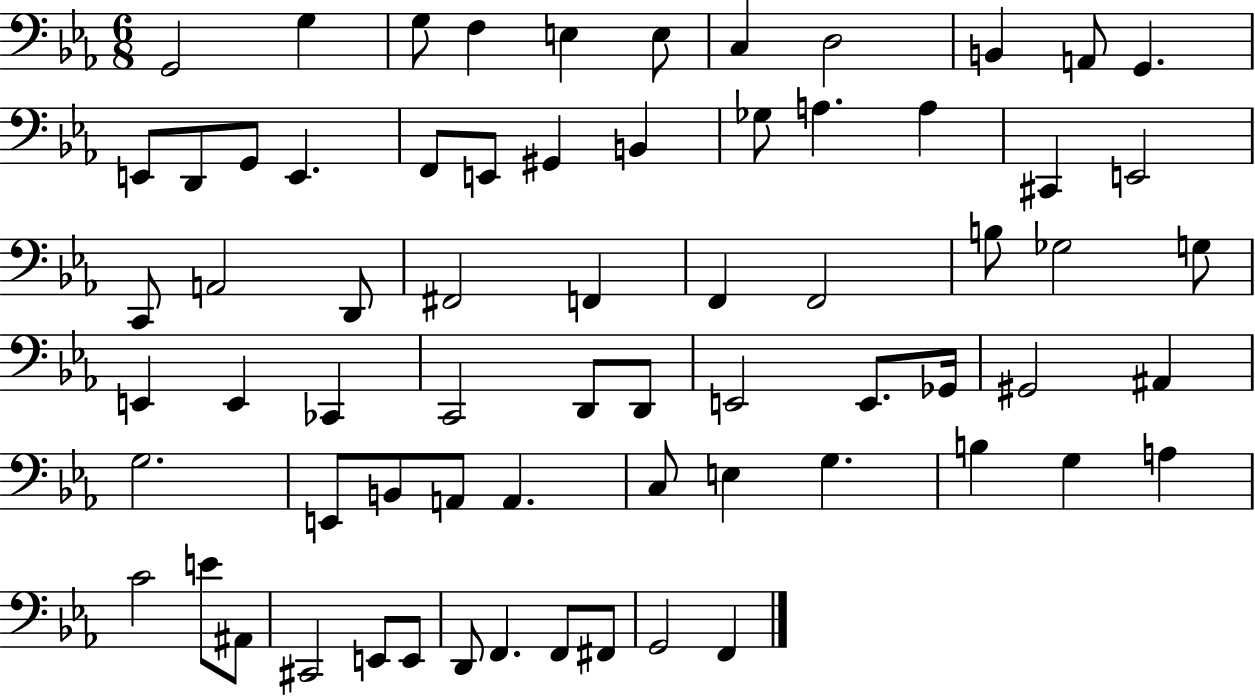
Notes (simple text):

G2/h G3/q G3/e F3/q E3/q E3/e C3/q D3/h B2/q A2/e G2/q. E2/e D2/e G2/e E2/q. F2/e E2/e G#2/q B2/q Gb3/e A3/q. A3/q C#2/q E2/h C2/e A2/h D2/e F#2/h F2/q F2/q F2/h B3/e Gb3/h G3/e E2/q E2/q Cb2/q C2/h D2/e D2/e E2/h E2/e. Gb2/s G#2/h A#2/q G3/h. E2/e B2/e A2/e A2/q. C3/e E3/q G3/q. B3/q G3/q A3/q C4/h E4/e A#2/e C#2/h E2/e E2/e D2/e F2/q. F2/e F#2/e G2/h F2/q